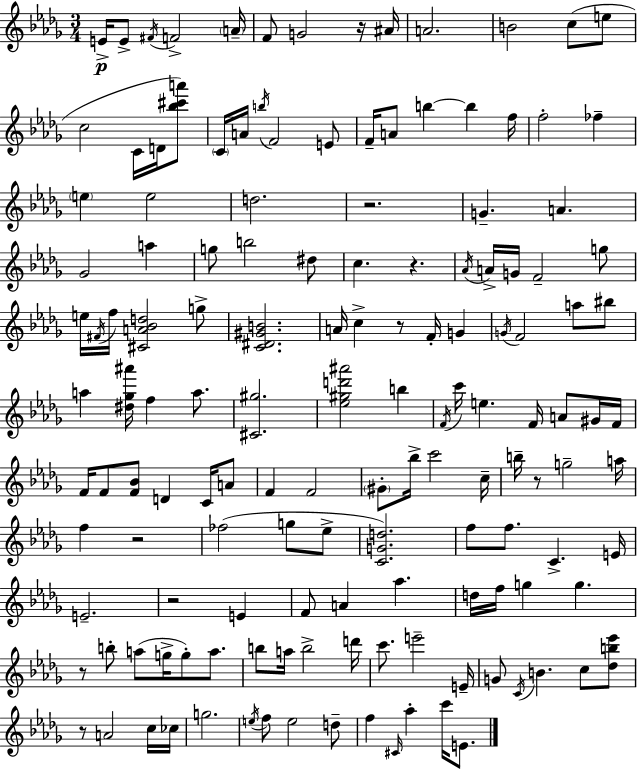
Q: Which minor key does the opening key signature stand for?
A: Bb minor